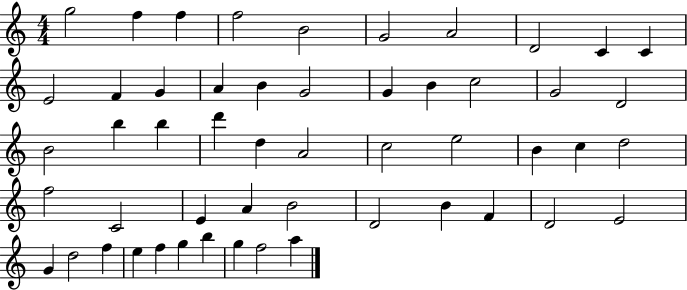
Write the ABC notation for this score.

X:1
T:
M:4/4
L:1/8
K:C
g4 f2 f2 | f4 B4 | G4 A4 | D4 C2 C2 |
E4 F2 G2 | A2 B2 G4 | G2 B2 c4 | G4 D4 |
B4 b2 b2 | d'2 d2 A4 | c4 e4 | B2 c2 d4 |
f4 C4 | E2 A2 B4 | D4 B2 F2 | D4 E4 |
G2 d4 f2 | e2 f2 g2 b2 | g2 f4 a2 |]